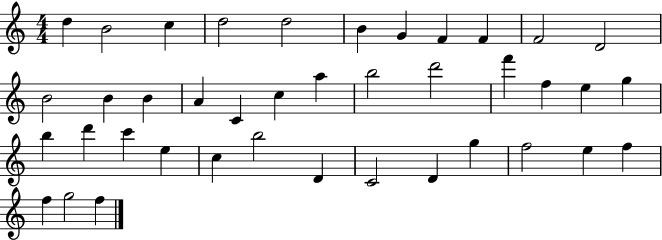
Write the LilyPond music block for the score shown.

{
  \clef treble
  \numericTimeSignature
  \time 4/4
  \key c \major
  d''4 b'2 c''4 | d''2 d''2 | b'4 g'4 f'4 f'4 | f'2 d'2 | \break b'2 b'4 b'4 | a'4 c'4 c''4 a''4 | b''2 d'''2 | f'''4 f''4 e''4 g''4 | \break b''4 d'''4 c'''4 e''4 | c''4 b''2 d'4 | c'2 d'4 g''4 | f''2 e''4 f''4 | \break f''4 g''2 f''4 | \bar "|."
}